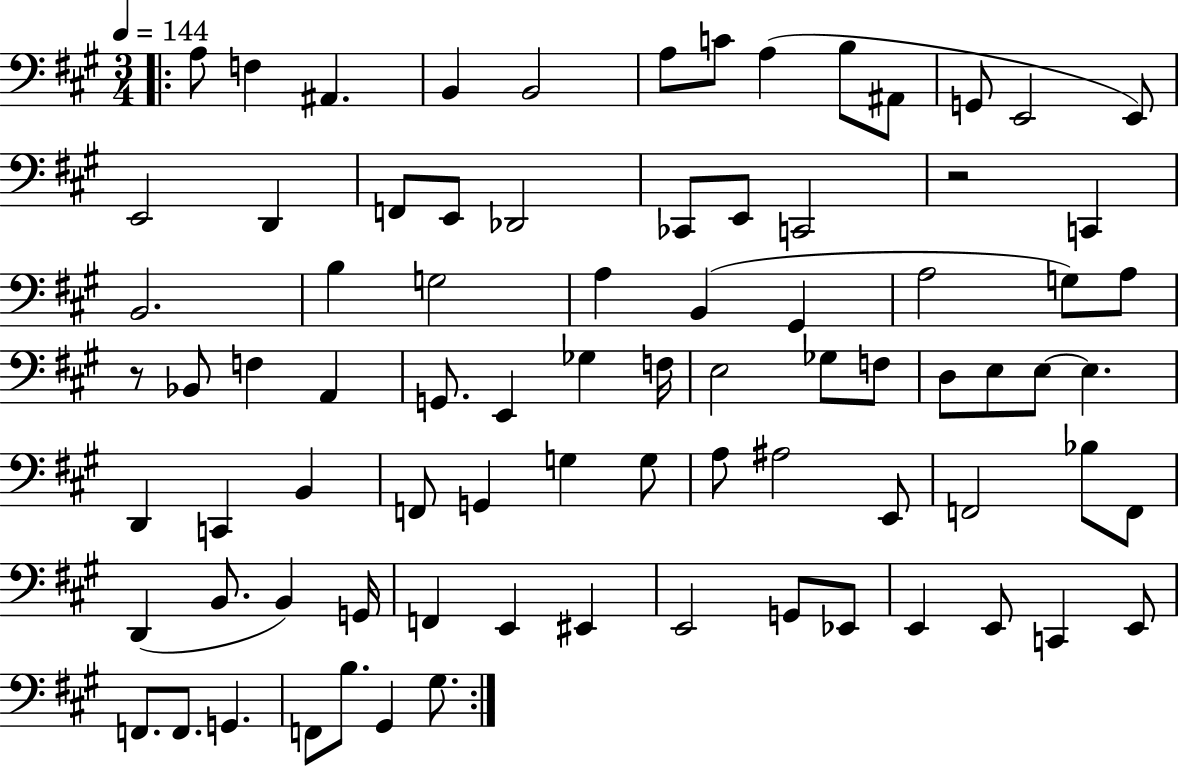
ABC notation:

X:1
T:
M:3/4
L:1/8
Q:1/4=144
K:A clef=bass
|: A, =F,2 ^A,,3 | B,,2 B,,4 | A, =C (A,2 B, ^A,, | =G,, E,,4 E,,) |
E,,4 D,,2 | =F,, E,, _D,,4 | _C,, E,, =C,,4 | z4 =C,,2 |
B,,6 | B,2 =G,4 | A,2 (B,,2 G,,2 | A,4 =G,) A, |
z _B,, =F,2 A,,2 | =G,,3/2 E,,2 _G,2 =F,/2 | E,4 _G, =F, | D, E, E,- E,3 |
D,,2 =C,,2 B,,2 | =F,, =G,,2 =G,2 =G, | A, ^A,4 E,, | =F,,4 _B, =F,, |
(D,,2 B,,3/2 B,,2) =G,,/2 | =F,,2 E,,2 ^E,,2 | E,,4 =G,, _E,, | E,,2 E,, =C,,2 E,, |
=F,,3/2 =F,,3/2 =G,,3 | =F,, B,3/2 G,,2 G,3/2 :|